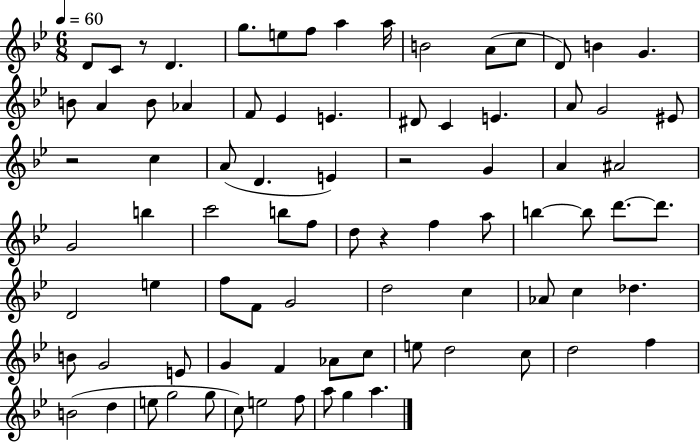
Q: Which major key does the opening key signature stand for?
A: Bb major